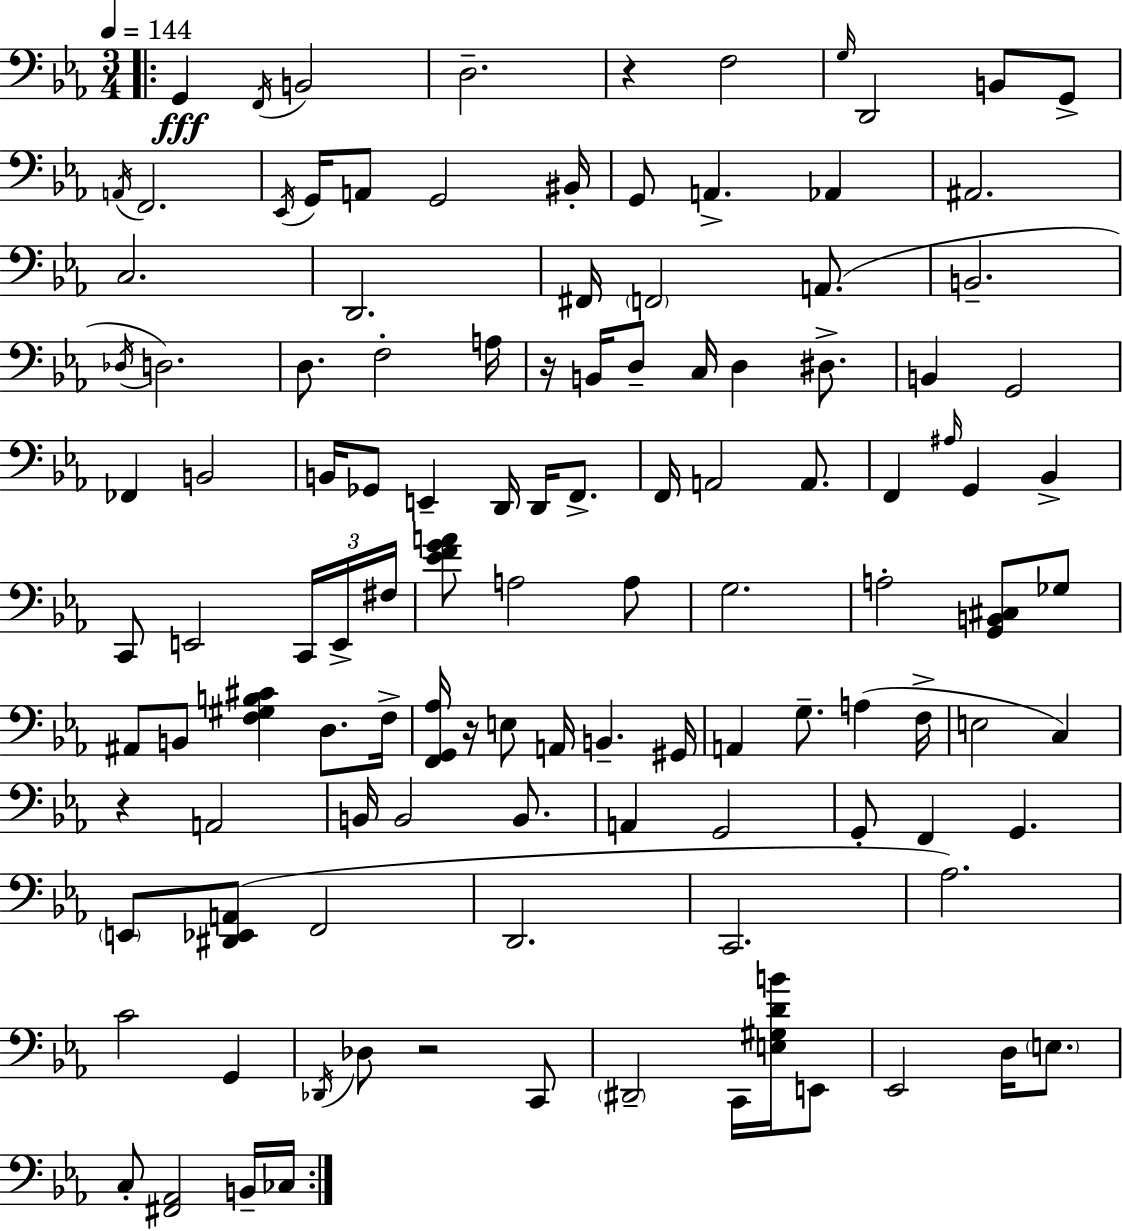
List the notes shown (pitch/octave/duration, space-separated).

G2/q {F2/s} B2/h D3/h. R/q F3/h {G3/s} D2/h B2/e G2/e {A2/s} F2/h. {Eb2/s} G2/s A2/e G2/h B#2/s G2/e A2/q. Ab2/q A#2/h. C3/h. D2/h. F#2/s F2/h A2/e. B2/h. {Db3/s} D3/h. D3/e. F3/h A3/s R/s B2/s D3/e C3/s D3/q D#3/e. B2/q G2/h Fb2/q B2/h B2/s Gb2/e E2/q D2/s D2/s F2/e. F2/s A2/h A2/e. F2/q {A#3/s} G2/q Bb2/q C2/e E2/h 3(C2/s E2/s F#3/s) [Eb4,F4,G4,A4]/e A3/h A3/e G3/h. A3/h [G2,B2,C#3]/e Gb3/e A#2/e B2/e [F3,G#3,B3,C#4]/q D3/e. F3/s [F2,G2,Ab3]/s R/s E3/e A2/s B2/q. G#2/s A2/q G3/e. A3/q F3/s E3/h C3/q R/q A2/h B2/s B2/h B2/e. A2/q G2/h G2/e F2/q G2/q. E2/e [D#2,Eb2,A2]/e F2/h D2/h. C2/h. Ab3/h. C4/h G2/q {Db2/s} Db3/e R/h C2/e D#2/h C2/s [E3,G#3,D4,B4]/s E2/e Eb2/h D3/s E3/e. C3/e [F#2,Ab2]/h B2/s Cb3/s